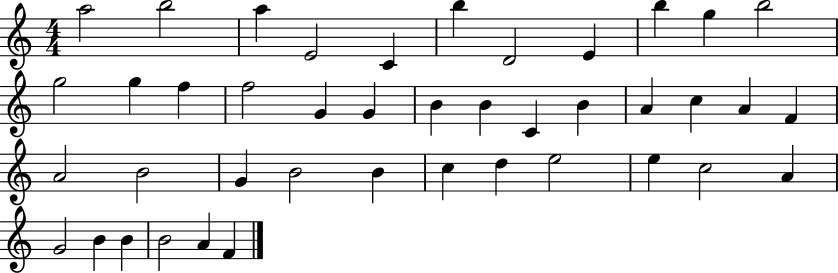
{
  \clef treble
  \numericTimeSignature
  \time 4/4
  \key c \major
  a''2 b''2 | a''4 e'2 c'4 | b''4 d'2 e'4 | b''4 g''4 b''2 | \break g''2 g''4 f''4 | f''2 g'4 g'4 | b'4 b'4 c'4 b'4 | a'4 c''4 a'4 f'4 | \break a'2 b'2 | g'4 b'2 b'4 | c''4 d''4 e''2 | e''4 c''2 a'4 | \break g'2 b'4 b'4 | b'2 a'4 f'4 | \bar "|."
}